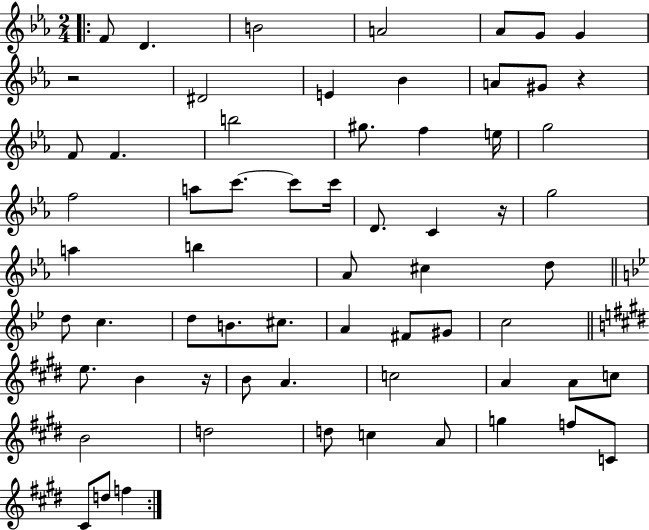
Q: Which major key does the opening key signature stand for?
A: Eb major